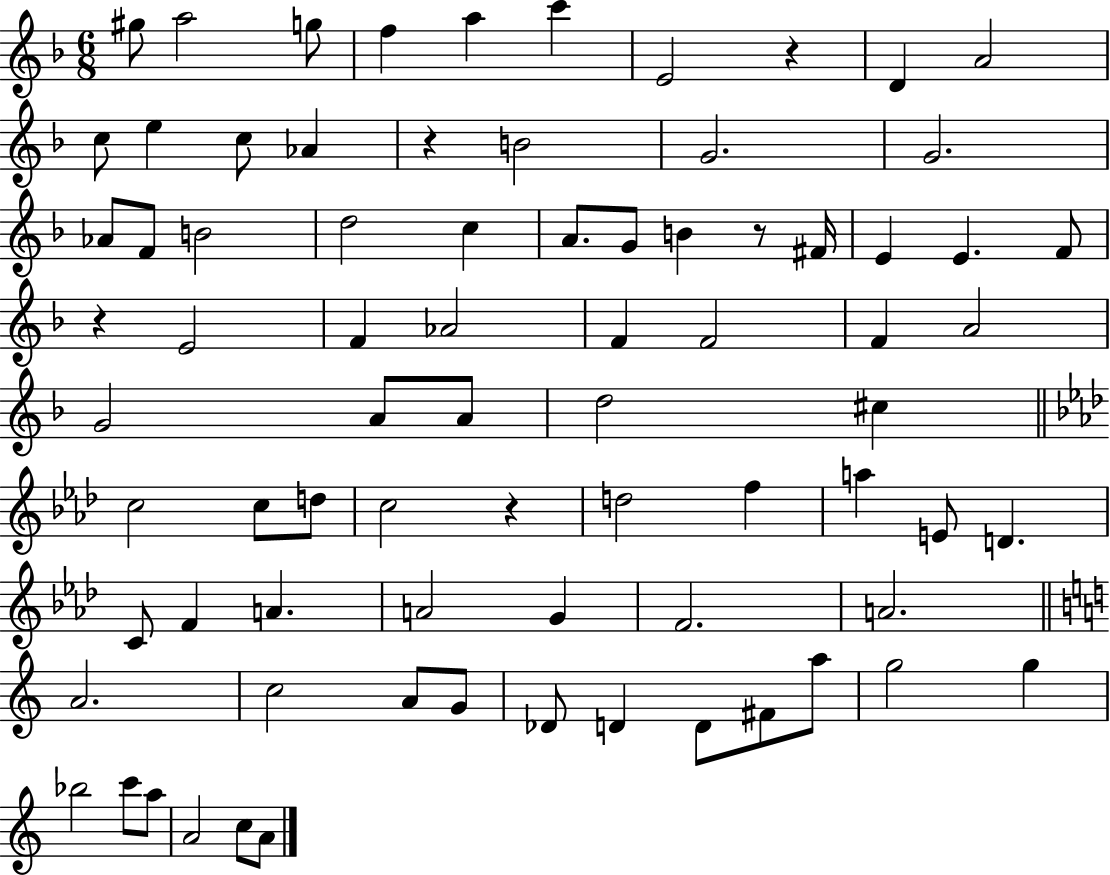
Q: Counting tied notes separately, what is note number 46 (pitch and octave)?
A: F5